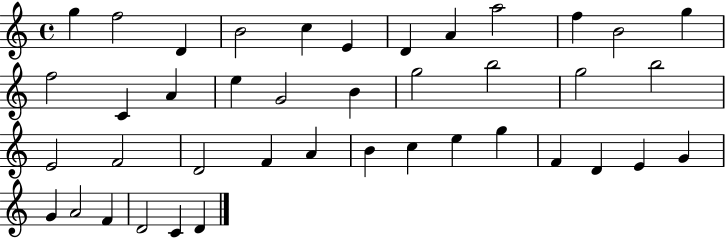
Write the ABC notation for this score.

X:1
T:
M:C
L:1/8
K:C
g2 f4 D2 | B4 c2 E2 | D2 A2 a4 | f2 B4 g2 |
f4 C2 A2 | e2 G4 B2 | g4 b4 | g4 b4 |
E4 F4 | D4 F2 A2 | B2 c2 e2 g2 | F2 D2 E2 G2 |
G2 A4 F2 | D4 C2 D2 |]